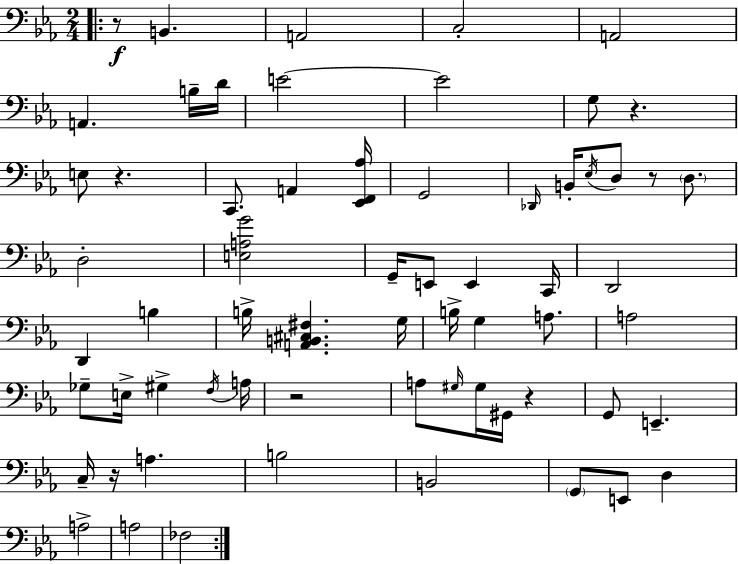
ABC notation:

X:1
T:
M:2/4
L:1/8
K:Eb clef=bass
|: !f!z =B,,3 | =A,,4 | .C,4 | =A,,4 |
=A,,3 !tenuto!=B,/2 D/2 | =E4- | =E4 | G, z3 |
=E, z3 | C,,3/2 =A,,2 [E,,F,,_A,]/2 | G,,4 | {_D,,/2} .=B,,/2 {/E,/2} =D, z =D,3/2 |
.D,4 | [=E,=A,G]4 | !tenuto!G,,/2 =E,, =E,,2 C,,/2 | D,,4 |
D,,2 =B,2 | !accent!=B,/2 [=A,,=B,,^C,^F,]3 G,/2 | !accent!=B,/2 G,2 =A,3/2 | =A,4 |
!tenuto!_G, !accent!=E,/2 !accent!^G,2 {/F,/2} =A,/2 | z4 | =A, {^G,/2} ^G,/2 ^G,,/2 z2 | G,, !tenuto!=E,,3 |
!tenuto!C,/2 z/2 =A,3 | =B,4 | =B,,4 | G,, =E,, D,2 |
!accent!=A,4 | =A,4 | _F,4 :|